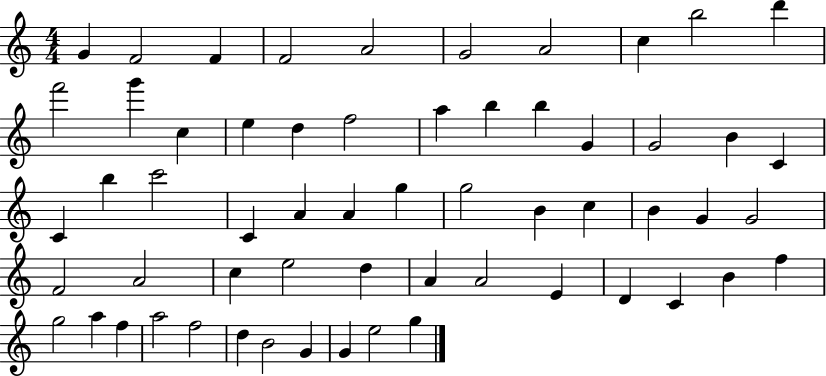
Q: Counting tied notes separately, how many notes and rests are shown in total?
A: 59